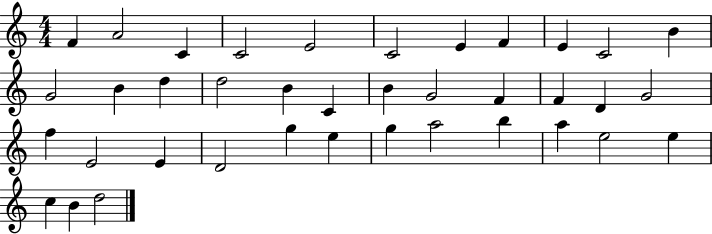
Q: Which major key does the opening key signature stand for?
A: C major